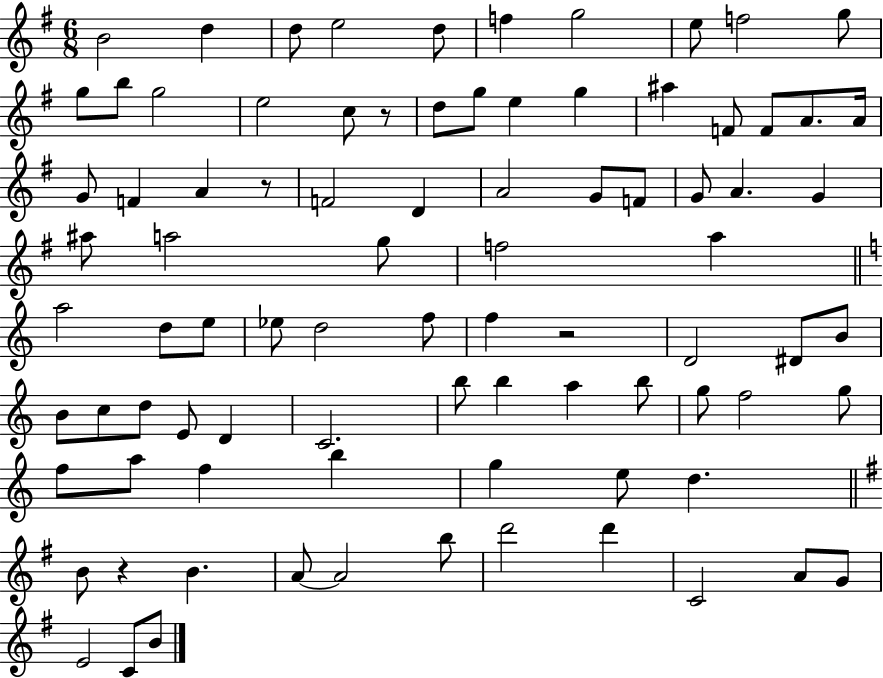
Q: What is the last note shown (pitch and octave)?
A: B4